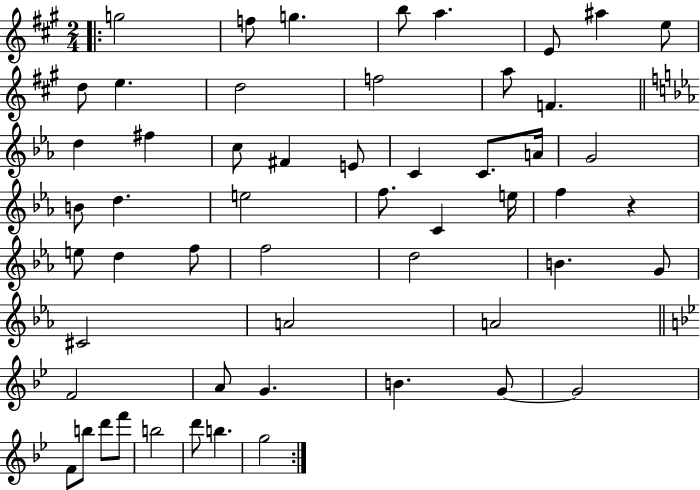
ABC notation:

X:1
T:
M:2/4
L:1/8
K:A
|: =g4 | =f =g3 | b a3 | E ^a2 e |
d e3 | d4 | =f4 | a =F3 ||
K:Eb
d2 ^f2 | c ^F2 =E | C2 C3/2 =A/2 | G4 |
=B d3 | =e4 | f3/2 C2 =e/2 | f2 z2 |
=e d2 f | f4 | d4 | =B3 G |
^C4 | =A4 | =A4 ||
K:Gm
F4 | A G3 | =B3 G- | G4 |
F =b d' f' | =b4 | d' =b3 | g4 :|